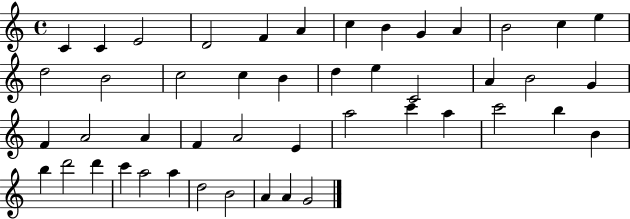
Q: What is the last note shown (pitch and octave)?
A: G4